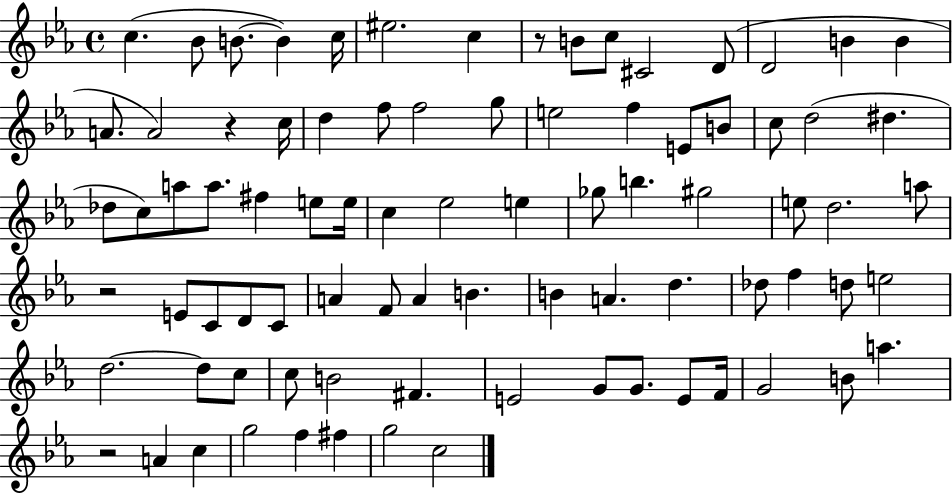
{
  \clef treble
  \time 4/4
  \defaultTimeSignature
  \key ees \major
  c''4.( bes'8 b'8.~ b'4) c''16 | eis''2. c''4 | r8 b'8 c''8 cis'2 d'8( | d'2 b'4 b'4 | \break a'8. a'2) r4 c''16 | d''4 f''8 f''2 g''8 | e''2 f''4 e'8 b'8 | c''8 d''2( dis''4. | \break des''8 c''8) a''8 a''8. fis''4 e''8 e''16 | c''4 ees''2 e''4 | ges''8 b''4. gis''2 | e''8 d''2. a''8 | \break r2 e'8 c'8 d'8 c'8 | a'4 f'8 a'4 b'4. | b'4 a'4. d''4. | des''8 f''4 d''8 e''2 | \break d''2.~ d''8 c''8 | c''8 b'2 fis'4. | e'2 g'8 g'8. e'8 f'16 | g'2 b'8 a''4. | \break r2 a'4 c''4 | g''2 f''4 fis''4 | g''2 c''2 | \bar "|."
}